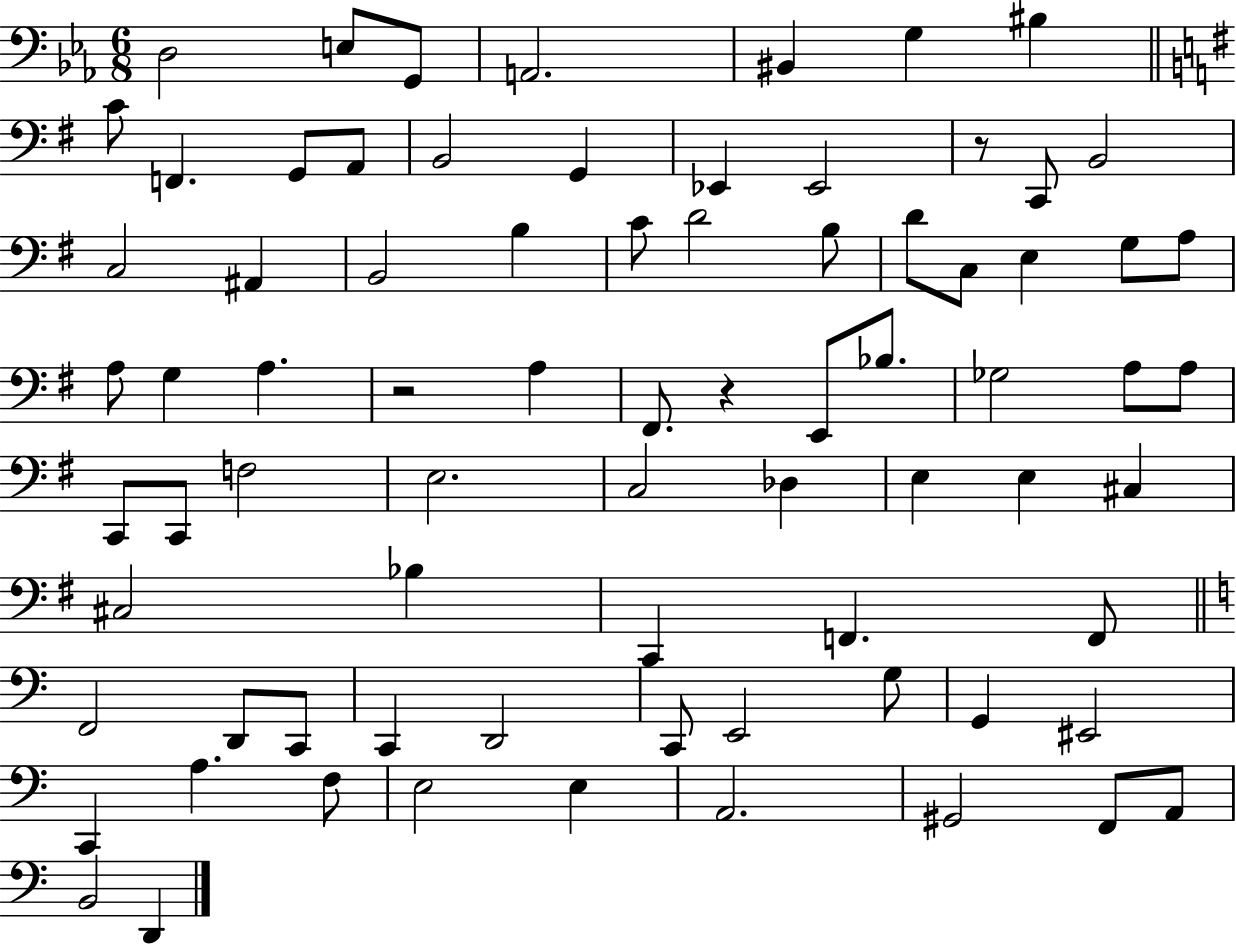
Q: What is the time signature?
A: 6/8